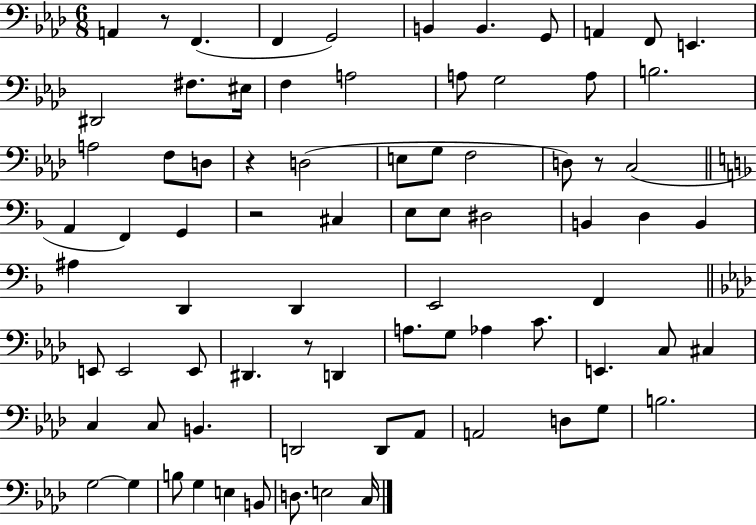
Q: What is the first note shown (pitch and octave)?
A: A2